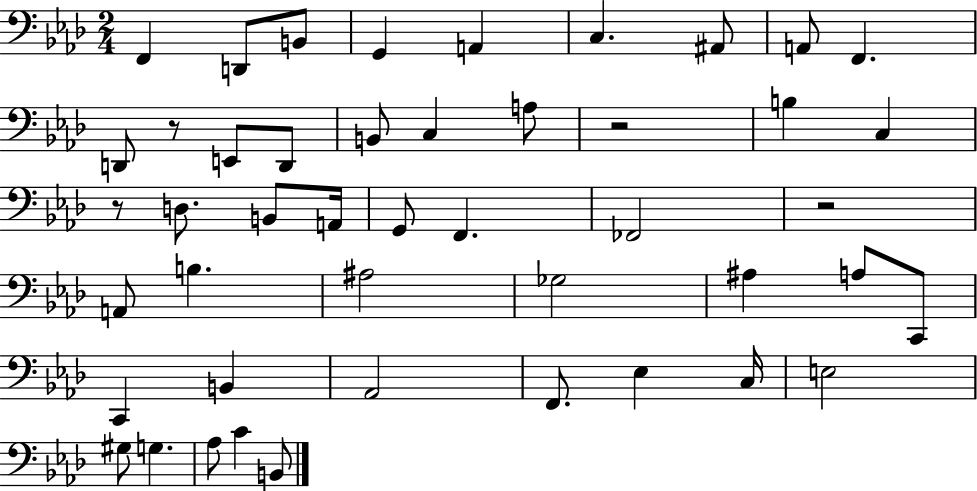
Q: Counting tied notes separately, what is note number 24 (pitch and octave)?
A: A2